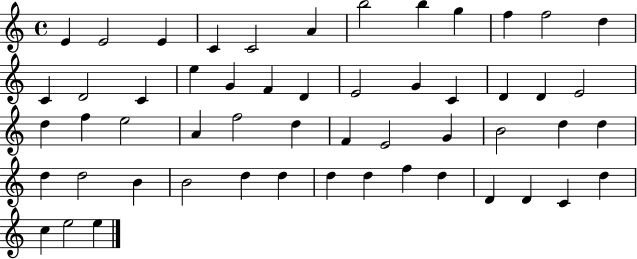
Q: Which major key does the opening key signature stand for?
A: C major